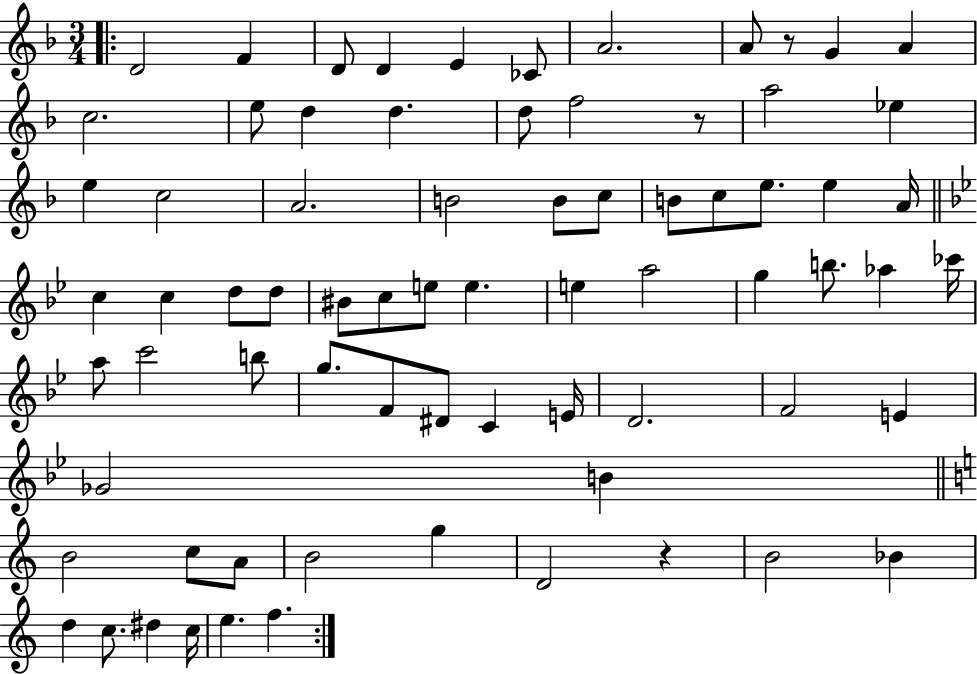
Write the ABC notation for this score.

X:1
T:
M:3/4
L:1/8
K:F
|: D4 F2 | D D2 E2 _C | A6 | A z G2 A2 |
c6 | e d2 d3 | d f4 z | a4 _e2 |
e2 c4 | A6 | =B4 =B c | =B c e3/2 e2 A/2 ||
K:Bb
c2 c2 d d | ^B c =e =e3 | =e2 a4 | g2 =b3/2 _a2 _c'/2 |
a c'4 =b | g3/2 F ^D C2 =E/2 | D6 | F4 =E2 |
_G4 =B2 ||
K:C
B4 c A | B4 g2 | D4 z2 | B4 _B2 |
d2 c3/2 ^d2 c/2 | e3 f3 :|